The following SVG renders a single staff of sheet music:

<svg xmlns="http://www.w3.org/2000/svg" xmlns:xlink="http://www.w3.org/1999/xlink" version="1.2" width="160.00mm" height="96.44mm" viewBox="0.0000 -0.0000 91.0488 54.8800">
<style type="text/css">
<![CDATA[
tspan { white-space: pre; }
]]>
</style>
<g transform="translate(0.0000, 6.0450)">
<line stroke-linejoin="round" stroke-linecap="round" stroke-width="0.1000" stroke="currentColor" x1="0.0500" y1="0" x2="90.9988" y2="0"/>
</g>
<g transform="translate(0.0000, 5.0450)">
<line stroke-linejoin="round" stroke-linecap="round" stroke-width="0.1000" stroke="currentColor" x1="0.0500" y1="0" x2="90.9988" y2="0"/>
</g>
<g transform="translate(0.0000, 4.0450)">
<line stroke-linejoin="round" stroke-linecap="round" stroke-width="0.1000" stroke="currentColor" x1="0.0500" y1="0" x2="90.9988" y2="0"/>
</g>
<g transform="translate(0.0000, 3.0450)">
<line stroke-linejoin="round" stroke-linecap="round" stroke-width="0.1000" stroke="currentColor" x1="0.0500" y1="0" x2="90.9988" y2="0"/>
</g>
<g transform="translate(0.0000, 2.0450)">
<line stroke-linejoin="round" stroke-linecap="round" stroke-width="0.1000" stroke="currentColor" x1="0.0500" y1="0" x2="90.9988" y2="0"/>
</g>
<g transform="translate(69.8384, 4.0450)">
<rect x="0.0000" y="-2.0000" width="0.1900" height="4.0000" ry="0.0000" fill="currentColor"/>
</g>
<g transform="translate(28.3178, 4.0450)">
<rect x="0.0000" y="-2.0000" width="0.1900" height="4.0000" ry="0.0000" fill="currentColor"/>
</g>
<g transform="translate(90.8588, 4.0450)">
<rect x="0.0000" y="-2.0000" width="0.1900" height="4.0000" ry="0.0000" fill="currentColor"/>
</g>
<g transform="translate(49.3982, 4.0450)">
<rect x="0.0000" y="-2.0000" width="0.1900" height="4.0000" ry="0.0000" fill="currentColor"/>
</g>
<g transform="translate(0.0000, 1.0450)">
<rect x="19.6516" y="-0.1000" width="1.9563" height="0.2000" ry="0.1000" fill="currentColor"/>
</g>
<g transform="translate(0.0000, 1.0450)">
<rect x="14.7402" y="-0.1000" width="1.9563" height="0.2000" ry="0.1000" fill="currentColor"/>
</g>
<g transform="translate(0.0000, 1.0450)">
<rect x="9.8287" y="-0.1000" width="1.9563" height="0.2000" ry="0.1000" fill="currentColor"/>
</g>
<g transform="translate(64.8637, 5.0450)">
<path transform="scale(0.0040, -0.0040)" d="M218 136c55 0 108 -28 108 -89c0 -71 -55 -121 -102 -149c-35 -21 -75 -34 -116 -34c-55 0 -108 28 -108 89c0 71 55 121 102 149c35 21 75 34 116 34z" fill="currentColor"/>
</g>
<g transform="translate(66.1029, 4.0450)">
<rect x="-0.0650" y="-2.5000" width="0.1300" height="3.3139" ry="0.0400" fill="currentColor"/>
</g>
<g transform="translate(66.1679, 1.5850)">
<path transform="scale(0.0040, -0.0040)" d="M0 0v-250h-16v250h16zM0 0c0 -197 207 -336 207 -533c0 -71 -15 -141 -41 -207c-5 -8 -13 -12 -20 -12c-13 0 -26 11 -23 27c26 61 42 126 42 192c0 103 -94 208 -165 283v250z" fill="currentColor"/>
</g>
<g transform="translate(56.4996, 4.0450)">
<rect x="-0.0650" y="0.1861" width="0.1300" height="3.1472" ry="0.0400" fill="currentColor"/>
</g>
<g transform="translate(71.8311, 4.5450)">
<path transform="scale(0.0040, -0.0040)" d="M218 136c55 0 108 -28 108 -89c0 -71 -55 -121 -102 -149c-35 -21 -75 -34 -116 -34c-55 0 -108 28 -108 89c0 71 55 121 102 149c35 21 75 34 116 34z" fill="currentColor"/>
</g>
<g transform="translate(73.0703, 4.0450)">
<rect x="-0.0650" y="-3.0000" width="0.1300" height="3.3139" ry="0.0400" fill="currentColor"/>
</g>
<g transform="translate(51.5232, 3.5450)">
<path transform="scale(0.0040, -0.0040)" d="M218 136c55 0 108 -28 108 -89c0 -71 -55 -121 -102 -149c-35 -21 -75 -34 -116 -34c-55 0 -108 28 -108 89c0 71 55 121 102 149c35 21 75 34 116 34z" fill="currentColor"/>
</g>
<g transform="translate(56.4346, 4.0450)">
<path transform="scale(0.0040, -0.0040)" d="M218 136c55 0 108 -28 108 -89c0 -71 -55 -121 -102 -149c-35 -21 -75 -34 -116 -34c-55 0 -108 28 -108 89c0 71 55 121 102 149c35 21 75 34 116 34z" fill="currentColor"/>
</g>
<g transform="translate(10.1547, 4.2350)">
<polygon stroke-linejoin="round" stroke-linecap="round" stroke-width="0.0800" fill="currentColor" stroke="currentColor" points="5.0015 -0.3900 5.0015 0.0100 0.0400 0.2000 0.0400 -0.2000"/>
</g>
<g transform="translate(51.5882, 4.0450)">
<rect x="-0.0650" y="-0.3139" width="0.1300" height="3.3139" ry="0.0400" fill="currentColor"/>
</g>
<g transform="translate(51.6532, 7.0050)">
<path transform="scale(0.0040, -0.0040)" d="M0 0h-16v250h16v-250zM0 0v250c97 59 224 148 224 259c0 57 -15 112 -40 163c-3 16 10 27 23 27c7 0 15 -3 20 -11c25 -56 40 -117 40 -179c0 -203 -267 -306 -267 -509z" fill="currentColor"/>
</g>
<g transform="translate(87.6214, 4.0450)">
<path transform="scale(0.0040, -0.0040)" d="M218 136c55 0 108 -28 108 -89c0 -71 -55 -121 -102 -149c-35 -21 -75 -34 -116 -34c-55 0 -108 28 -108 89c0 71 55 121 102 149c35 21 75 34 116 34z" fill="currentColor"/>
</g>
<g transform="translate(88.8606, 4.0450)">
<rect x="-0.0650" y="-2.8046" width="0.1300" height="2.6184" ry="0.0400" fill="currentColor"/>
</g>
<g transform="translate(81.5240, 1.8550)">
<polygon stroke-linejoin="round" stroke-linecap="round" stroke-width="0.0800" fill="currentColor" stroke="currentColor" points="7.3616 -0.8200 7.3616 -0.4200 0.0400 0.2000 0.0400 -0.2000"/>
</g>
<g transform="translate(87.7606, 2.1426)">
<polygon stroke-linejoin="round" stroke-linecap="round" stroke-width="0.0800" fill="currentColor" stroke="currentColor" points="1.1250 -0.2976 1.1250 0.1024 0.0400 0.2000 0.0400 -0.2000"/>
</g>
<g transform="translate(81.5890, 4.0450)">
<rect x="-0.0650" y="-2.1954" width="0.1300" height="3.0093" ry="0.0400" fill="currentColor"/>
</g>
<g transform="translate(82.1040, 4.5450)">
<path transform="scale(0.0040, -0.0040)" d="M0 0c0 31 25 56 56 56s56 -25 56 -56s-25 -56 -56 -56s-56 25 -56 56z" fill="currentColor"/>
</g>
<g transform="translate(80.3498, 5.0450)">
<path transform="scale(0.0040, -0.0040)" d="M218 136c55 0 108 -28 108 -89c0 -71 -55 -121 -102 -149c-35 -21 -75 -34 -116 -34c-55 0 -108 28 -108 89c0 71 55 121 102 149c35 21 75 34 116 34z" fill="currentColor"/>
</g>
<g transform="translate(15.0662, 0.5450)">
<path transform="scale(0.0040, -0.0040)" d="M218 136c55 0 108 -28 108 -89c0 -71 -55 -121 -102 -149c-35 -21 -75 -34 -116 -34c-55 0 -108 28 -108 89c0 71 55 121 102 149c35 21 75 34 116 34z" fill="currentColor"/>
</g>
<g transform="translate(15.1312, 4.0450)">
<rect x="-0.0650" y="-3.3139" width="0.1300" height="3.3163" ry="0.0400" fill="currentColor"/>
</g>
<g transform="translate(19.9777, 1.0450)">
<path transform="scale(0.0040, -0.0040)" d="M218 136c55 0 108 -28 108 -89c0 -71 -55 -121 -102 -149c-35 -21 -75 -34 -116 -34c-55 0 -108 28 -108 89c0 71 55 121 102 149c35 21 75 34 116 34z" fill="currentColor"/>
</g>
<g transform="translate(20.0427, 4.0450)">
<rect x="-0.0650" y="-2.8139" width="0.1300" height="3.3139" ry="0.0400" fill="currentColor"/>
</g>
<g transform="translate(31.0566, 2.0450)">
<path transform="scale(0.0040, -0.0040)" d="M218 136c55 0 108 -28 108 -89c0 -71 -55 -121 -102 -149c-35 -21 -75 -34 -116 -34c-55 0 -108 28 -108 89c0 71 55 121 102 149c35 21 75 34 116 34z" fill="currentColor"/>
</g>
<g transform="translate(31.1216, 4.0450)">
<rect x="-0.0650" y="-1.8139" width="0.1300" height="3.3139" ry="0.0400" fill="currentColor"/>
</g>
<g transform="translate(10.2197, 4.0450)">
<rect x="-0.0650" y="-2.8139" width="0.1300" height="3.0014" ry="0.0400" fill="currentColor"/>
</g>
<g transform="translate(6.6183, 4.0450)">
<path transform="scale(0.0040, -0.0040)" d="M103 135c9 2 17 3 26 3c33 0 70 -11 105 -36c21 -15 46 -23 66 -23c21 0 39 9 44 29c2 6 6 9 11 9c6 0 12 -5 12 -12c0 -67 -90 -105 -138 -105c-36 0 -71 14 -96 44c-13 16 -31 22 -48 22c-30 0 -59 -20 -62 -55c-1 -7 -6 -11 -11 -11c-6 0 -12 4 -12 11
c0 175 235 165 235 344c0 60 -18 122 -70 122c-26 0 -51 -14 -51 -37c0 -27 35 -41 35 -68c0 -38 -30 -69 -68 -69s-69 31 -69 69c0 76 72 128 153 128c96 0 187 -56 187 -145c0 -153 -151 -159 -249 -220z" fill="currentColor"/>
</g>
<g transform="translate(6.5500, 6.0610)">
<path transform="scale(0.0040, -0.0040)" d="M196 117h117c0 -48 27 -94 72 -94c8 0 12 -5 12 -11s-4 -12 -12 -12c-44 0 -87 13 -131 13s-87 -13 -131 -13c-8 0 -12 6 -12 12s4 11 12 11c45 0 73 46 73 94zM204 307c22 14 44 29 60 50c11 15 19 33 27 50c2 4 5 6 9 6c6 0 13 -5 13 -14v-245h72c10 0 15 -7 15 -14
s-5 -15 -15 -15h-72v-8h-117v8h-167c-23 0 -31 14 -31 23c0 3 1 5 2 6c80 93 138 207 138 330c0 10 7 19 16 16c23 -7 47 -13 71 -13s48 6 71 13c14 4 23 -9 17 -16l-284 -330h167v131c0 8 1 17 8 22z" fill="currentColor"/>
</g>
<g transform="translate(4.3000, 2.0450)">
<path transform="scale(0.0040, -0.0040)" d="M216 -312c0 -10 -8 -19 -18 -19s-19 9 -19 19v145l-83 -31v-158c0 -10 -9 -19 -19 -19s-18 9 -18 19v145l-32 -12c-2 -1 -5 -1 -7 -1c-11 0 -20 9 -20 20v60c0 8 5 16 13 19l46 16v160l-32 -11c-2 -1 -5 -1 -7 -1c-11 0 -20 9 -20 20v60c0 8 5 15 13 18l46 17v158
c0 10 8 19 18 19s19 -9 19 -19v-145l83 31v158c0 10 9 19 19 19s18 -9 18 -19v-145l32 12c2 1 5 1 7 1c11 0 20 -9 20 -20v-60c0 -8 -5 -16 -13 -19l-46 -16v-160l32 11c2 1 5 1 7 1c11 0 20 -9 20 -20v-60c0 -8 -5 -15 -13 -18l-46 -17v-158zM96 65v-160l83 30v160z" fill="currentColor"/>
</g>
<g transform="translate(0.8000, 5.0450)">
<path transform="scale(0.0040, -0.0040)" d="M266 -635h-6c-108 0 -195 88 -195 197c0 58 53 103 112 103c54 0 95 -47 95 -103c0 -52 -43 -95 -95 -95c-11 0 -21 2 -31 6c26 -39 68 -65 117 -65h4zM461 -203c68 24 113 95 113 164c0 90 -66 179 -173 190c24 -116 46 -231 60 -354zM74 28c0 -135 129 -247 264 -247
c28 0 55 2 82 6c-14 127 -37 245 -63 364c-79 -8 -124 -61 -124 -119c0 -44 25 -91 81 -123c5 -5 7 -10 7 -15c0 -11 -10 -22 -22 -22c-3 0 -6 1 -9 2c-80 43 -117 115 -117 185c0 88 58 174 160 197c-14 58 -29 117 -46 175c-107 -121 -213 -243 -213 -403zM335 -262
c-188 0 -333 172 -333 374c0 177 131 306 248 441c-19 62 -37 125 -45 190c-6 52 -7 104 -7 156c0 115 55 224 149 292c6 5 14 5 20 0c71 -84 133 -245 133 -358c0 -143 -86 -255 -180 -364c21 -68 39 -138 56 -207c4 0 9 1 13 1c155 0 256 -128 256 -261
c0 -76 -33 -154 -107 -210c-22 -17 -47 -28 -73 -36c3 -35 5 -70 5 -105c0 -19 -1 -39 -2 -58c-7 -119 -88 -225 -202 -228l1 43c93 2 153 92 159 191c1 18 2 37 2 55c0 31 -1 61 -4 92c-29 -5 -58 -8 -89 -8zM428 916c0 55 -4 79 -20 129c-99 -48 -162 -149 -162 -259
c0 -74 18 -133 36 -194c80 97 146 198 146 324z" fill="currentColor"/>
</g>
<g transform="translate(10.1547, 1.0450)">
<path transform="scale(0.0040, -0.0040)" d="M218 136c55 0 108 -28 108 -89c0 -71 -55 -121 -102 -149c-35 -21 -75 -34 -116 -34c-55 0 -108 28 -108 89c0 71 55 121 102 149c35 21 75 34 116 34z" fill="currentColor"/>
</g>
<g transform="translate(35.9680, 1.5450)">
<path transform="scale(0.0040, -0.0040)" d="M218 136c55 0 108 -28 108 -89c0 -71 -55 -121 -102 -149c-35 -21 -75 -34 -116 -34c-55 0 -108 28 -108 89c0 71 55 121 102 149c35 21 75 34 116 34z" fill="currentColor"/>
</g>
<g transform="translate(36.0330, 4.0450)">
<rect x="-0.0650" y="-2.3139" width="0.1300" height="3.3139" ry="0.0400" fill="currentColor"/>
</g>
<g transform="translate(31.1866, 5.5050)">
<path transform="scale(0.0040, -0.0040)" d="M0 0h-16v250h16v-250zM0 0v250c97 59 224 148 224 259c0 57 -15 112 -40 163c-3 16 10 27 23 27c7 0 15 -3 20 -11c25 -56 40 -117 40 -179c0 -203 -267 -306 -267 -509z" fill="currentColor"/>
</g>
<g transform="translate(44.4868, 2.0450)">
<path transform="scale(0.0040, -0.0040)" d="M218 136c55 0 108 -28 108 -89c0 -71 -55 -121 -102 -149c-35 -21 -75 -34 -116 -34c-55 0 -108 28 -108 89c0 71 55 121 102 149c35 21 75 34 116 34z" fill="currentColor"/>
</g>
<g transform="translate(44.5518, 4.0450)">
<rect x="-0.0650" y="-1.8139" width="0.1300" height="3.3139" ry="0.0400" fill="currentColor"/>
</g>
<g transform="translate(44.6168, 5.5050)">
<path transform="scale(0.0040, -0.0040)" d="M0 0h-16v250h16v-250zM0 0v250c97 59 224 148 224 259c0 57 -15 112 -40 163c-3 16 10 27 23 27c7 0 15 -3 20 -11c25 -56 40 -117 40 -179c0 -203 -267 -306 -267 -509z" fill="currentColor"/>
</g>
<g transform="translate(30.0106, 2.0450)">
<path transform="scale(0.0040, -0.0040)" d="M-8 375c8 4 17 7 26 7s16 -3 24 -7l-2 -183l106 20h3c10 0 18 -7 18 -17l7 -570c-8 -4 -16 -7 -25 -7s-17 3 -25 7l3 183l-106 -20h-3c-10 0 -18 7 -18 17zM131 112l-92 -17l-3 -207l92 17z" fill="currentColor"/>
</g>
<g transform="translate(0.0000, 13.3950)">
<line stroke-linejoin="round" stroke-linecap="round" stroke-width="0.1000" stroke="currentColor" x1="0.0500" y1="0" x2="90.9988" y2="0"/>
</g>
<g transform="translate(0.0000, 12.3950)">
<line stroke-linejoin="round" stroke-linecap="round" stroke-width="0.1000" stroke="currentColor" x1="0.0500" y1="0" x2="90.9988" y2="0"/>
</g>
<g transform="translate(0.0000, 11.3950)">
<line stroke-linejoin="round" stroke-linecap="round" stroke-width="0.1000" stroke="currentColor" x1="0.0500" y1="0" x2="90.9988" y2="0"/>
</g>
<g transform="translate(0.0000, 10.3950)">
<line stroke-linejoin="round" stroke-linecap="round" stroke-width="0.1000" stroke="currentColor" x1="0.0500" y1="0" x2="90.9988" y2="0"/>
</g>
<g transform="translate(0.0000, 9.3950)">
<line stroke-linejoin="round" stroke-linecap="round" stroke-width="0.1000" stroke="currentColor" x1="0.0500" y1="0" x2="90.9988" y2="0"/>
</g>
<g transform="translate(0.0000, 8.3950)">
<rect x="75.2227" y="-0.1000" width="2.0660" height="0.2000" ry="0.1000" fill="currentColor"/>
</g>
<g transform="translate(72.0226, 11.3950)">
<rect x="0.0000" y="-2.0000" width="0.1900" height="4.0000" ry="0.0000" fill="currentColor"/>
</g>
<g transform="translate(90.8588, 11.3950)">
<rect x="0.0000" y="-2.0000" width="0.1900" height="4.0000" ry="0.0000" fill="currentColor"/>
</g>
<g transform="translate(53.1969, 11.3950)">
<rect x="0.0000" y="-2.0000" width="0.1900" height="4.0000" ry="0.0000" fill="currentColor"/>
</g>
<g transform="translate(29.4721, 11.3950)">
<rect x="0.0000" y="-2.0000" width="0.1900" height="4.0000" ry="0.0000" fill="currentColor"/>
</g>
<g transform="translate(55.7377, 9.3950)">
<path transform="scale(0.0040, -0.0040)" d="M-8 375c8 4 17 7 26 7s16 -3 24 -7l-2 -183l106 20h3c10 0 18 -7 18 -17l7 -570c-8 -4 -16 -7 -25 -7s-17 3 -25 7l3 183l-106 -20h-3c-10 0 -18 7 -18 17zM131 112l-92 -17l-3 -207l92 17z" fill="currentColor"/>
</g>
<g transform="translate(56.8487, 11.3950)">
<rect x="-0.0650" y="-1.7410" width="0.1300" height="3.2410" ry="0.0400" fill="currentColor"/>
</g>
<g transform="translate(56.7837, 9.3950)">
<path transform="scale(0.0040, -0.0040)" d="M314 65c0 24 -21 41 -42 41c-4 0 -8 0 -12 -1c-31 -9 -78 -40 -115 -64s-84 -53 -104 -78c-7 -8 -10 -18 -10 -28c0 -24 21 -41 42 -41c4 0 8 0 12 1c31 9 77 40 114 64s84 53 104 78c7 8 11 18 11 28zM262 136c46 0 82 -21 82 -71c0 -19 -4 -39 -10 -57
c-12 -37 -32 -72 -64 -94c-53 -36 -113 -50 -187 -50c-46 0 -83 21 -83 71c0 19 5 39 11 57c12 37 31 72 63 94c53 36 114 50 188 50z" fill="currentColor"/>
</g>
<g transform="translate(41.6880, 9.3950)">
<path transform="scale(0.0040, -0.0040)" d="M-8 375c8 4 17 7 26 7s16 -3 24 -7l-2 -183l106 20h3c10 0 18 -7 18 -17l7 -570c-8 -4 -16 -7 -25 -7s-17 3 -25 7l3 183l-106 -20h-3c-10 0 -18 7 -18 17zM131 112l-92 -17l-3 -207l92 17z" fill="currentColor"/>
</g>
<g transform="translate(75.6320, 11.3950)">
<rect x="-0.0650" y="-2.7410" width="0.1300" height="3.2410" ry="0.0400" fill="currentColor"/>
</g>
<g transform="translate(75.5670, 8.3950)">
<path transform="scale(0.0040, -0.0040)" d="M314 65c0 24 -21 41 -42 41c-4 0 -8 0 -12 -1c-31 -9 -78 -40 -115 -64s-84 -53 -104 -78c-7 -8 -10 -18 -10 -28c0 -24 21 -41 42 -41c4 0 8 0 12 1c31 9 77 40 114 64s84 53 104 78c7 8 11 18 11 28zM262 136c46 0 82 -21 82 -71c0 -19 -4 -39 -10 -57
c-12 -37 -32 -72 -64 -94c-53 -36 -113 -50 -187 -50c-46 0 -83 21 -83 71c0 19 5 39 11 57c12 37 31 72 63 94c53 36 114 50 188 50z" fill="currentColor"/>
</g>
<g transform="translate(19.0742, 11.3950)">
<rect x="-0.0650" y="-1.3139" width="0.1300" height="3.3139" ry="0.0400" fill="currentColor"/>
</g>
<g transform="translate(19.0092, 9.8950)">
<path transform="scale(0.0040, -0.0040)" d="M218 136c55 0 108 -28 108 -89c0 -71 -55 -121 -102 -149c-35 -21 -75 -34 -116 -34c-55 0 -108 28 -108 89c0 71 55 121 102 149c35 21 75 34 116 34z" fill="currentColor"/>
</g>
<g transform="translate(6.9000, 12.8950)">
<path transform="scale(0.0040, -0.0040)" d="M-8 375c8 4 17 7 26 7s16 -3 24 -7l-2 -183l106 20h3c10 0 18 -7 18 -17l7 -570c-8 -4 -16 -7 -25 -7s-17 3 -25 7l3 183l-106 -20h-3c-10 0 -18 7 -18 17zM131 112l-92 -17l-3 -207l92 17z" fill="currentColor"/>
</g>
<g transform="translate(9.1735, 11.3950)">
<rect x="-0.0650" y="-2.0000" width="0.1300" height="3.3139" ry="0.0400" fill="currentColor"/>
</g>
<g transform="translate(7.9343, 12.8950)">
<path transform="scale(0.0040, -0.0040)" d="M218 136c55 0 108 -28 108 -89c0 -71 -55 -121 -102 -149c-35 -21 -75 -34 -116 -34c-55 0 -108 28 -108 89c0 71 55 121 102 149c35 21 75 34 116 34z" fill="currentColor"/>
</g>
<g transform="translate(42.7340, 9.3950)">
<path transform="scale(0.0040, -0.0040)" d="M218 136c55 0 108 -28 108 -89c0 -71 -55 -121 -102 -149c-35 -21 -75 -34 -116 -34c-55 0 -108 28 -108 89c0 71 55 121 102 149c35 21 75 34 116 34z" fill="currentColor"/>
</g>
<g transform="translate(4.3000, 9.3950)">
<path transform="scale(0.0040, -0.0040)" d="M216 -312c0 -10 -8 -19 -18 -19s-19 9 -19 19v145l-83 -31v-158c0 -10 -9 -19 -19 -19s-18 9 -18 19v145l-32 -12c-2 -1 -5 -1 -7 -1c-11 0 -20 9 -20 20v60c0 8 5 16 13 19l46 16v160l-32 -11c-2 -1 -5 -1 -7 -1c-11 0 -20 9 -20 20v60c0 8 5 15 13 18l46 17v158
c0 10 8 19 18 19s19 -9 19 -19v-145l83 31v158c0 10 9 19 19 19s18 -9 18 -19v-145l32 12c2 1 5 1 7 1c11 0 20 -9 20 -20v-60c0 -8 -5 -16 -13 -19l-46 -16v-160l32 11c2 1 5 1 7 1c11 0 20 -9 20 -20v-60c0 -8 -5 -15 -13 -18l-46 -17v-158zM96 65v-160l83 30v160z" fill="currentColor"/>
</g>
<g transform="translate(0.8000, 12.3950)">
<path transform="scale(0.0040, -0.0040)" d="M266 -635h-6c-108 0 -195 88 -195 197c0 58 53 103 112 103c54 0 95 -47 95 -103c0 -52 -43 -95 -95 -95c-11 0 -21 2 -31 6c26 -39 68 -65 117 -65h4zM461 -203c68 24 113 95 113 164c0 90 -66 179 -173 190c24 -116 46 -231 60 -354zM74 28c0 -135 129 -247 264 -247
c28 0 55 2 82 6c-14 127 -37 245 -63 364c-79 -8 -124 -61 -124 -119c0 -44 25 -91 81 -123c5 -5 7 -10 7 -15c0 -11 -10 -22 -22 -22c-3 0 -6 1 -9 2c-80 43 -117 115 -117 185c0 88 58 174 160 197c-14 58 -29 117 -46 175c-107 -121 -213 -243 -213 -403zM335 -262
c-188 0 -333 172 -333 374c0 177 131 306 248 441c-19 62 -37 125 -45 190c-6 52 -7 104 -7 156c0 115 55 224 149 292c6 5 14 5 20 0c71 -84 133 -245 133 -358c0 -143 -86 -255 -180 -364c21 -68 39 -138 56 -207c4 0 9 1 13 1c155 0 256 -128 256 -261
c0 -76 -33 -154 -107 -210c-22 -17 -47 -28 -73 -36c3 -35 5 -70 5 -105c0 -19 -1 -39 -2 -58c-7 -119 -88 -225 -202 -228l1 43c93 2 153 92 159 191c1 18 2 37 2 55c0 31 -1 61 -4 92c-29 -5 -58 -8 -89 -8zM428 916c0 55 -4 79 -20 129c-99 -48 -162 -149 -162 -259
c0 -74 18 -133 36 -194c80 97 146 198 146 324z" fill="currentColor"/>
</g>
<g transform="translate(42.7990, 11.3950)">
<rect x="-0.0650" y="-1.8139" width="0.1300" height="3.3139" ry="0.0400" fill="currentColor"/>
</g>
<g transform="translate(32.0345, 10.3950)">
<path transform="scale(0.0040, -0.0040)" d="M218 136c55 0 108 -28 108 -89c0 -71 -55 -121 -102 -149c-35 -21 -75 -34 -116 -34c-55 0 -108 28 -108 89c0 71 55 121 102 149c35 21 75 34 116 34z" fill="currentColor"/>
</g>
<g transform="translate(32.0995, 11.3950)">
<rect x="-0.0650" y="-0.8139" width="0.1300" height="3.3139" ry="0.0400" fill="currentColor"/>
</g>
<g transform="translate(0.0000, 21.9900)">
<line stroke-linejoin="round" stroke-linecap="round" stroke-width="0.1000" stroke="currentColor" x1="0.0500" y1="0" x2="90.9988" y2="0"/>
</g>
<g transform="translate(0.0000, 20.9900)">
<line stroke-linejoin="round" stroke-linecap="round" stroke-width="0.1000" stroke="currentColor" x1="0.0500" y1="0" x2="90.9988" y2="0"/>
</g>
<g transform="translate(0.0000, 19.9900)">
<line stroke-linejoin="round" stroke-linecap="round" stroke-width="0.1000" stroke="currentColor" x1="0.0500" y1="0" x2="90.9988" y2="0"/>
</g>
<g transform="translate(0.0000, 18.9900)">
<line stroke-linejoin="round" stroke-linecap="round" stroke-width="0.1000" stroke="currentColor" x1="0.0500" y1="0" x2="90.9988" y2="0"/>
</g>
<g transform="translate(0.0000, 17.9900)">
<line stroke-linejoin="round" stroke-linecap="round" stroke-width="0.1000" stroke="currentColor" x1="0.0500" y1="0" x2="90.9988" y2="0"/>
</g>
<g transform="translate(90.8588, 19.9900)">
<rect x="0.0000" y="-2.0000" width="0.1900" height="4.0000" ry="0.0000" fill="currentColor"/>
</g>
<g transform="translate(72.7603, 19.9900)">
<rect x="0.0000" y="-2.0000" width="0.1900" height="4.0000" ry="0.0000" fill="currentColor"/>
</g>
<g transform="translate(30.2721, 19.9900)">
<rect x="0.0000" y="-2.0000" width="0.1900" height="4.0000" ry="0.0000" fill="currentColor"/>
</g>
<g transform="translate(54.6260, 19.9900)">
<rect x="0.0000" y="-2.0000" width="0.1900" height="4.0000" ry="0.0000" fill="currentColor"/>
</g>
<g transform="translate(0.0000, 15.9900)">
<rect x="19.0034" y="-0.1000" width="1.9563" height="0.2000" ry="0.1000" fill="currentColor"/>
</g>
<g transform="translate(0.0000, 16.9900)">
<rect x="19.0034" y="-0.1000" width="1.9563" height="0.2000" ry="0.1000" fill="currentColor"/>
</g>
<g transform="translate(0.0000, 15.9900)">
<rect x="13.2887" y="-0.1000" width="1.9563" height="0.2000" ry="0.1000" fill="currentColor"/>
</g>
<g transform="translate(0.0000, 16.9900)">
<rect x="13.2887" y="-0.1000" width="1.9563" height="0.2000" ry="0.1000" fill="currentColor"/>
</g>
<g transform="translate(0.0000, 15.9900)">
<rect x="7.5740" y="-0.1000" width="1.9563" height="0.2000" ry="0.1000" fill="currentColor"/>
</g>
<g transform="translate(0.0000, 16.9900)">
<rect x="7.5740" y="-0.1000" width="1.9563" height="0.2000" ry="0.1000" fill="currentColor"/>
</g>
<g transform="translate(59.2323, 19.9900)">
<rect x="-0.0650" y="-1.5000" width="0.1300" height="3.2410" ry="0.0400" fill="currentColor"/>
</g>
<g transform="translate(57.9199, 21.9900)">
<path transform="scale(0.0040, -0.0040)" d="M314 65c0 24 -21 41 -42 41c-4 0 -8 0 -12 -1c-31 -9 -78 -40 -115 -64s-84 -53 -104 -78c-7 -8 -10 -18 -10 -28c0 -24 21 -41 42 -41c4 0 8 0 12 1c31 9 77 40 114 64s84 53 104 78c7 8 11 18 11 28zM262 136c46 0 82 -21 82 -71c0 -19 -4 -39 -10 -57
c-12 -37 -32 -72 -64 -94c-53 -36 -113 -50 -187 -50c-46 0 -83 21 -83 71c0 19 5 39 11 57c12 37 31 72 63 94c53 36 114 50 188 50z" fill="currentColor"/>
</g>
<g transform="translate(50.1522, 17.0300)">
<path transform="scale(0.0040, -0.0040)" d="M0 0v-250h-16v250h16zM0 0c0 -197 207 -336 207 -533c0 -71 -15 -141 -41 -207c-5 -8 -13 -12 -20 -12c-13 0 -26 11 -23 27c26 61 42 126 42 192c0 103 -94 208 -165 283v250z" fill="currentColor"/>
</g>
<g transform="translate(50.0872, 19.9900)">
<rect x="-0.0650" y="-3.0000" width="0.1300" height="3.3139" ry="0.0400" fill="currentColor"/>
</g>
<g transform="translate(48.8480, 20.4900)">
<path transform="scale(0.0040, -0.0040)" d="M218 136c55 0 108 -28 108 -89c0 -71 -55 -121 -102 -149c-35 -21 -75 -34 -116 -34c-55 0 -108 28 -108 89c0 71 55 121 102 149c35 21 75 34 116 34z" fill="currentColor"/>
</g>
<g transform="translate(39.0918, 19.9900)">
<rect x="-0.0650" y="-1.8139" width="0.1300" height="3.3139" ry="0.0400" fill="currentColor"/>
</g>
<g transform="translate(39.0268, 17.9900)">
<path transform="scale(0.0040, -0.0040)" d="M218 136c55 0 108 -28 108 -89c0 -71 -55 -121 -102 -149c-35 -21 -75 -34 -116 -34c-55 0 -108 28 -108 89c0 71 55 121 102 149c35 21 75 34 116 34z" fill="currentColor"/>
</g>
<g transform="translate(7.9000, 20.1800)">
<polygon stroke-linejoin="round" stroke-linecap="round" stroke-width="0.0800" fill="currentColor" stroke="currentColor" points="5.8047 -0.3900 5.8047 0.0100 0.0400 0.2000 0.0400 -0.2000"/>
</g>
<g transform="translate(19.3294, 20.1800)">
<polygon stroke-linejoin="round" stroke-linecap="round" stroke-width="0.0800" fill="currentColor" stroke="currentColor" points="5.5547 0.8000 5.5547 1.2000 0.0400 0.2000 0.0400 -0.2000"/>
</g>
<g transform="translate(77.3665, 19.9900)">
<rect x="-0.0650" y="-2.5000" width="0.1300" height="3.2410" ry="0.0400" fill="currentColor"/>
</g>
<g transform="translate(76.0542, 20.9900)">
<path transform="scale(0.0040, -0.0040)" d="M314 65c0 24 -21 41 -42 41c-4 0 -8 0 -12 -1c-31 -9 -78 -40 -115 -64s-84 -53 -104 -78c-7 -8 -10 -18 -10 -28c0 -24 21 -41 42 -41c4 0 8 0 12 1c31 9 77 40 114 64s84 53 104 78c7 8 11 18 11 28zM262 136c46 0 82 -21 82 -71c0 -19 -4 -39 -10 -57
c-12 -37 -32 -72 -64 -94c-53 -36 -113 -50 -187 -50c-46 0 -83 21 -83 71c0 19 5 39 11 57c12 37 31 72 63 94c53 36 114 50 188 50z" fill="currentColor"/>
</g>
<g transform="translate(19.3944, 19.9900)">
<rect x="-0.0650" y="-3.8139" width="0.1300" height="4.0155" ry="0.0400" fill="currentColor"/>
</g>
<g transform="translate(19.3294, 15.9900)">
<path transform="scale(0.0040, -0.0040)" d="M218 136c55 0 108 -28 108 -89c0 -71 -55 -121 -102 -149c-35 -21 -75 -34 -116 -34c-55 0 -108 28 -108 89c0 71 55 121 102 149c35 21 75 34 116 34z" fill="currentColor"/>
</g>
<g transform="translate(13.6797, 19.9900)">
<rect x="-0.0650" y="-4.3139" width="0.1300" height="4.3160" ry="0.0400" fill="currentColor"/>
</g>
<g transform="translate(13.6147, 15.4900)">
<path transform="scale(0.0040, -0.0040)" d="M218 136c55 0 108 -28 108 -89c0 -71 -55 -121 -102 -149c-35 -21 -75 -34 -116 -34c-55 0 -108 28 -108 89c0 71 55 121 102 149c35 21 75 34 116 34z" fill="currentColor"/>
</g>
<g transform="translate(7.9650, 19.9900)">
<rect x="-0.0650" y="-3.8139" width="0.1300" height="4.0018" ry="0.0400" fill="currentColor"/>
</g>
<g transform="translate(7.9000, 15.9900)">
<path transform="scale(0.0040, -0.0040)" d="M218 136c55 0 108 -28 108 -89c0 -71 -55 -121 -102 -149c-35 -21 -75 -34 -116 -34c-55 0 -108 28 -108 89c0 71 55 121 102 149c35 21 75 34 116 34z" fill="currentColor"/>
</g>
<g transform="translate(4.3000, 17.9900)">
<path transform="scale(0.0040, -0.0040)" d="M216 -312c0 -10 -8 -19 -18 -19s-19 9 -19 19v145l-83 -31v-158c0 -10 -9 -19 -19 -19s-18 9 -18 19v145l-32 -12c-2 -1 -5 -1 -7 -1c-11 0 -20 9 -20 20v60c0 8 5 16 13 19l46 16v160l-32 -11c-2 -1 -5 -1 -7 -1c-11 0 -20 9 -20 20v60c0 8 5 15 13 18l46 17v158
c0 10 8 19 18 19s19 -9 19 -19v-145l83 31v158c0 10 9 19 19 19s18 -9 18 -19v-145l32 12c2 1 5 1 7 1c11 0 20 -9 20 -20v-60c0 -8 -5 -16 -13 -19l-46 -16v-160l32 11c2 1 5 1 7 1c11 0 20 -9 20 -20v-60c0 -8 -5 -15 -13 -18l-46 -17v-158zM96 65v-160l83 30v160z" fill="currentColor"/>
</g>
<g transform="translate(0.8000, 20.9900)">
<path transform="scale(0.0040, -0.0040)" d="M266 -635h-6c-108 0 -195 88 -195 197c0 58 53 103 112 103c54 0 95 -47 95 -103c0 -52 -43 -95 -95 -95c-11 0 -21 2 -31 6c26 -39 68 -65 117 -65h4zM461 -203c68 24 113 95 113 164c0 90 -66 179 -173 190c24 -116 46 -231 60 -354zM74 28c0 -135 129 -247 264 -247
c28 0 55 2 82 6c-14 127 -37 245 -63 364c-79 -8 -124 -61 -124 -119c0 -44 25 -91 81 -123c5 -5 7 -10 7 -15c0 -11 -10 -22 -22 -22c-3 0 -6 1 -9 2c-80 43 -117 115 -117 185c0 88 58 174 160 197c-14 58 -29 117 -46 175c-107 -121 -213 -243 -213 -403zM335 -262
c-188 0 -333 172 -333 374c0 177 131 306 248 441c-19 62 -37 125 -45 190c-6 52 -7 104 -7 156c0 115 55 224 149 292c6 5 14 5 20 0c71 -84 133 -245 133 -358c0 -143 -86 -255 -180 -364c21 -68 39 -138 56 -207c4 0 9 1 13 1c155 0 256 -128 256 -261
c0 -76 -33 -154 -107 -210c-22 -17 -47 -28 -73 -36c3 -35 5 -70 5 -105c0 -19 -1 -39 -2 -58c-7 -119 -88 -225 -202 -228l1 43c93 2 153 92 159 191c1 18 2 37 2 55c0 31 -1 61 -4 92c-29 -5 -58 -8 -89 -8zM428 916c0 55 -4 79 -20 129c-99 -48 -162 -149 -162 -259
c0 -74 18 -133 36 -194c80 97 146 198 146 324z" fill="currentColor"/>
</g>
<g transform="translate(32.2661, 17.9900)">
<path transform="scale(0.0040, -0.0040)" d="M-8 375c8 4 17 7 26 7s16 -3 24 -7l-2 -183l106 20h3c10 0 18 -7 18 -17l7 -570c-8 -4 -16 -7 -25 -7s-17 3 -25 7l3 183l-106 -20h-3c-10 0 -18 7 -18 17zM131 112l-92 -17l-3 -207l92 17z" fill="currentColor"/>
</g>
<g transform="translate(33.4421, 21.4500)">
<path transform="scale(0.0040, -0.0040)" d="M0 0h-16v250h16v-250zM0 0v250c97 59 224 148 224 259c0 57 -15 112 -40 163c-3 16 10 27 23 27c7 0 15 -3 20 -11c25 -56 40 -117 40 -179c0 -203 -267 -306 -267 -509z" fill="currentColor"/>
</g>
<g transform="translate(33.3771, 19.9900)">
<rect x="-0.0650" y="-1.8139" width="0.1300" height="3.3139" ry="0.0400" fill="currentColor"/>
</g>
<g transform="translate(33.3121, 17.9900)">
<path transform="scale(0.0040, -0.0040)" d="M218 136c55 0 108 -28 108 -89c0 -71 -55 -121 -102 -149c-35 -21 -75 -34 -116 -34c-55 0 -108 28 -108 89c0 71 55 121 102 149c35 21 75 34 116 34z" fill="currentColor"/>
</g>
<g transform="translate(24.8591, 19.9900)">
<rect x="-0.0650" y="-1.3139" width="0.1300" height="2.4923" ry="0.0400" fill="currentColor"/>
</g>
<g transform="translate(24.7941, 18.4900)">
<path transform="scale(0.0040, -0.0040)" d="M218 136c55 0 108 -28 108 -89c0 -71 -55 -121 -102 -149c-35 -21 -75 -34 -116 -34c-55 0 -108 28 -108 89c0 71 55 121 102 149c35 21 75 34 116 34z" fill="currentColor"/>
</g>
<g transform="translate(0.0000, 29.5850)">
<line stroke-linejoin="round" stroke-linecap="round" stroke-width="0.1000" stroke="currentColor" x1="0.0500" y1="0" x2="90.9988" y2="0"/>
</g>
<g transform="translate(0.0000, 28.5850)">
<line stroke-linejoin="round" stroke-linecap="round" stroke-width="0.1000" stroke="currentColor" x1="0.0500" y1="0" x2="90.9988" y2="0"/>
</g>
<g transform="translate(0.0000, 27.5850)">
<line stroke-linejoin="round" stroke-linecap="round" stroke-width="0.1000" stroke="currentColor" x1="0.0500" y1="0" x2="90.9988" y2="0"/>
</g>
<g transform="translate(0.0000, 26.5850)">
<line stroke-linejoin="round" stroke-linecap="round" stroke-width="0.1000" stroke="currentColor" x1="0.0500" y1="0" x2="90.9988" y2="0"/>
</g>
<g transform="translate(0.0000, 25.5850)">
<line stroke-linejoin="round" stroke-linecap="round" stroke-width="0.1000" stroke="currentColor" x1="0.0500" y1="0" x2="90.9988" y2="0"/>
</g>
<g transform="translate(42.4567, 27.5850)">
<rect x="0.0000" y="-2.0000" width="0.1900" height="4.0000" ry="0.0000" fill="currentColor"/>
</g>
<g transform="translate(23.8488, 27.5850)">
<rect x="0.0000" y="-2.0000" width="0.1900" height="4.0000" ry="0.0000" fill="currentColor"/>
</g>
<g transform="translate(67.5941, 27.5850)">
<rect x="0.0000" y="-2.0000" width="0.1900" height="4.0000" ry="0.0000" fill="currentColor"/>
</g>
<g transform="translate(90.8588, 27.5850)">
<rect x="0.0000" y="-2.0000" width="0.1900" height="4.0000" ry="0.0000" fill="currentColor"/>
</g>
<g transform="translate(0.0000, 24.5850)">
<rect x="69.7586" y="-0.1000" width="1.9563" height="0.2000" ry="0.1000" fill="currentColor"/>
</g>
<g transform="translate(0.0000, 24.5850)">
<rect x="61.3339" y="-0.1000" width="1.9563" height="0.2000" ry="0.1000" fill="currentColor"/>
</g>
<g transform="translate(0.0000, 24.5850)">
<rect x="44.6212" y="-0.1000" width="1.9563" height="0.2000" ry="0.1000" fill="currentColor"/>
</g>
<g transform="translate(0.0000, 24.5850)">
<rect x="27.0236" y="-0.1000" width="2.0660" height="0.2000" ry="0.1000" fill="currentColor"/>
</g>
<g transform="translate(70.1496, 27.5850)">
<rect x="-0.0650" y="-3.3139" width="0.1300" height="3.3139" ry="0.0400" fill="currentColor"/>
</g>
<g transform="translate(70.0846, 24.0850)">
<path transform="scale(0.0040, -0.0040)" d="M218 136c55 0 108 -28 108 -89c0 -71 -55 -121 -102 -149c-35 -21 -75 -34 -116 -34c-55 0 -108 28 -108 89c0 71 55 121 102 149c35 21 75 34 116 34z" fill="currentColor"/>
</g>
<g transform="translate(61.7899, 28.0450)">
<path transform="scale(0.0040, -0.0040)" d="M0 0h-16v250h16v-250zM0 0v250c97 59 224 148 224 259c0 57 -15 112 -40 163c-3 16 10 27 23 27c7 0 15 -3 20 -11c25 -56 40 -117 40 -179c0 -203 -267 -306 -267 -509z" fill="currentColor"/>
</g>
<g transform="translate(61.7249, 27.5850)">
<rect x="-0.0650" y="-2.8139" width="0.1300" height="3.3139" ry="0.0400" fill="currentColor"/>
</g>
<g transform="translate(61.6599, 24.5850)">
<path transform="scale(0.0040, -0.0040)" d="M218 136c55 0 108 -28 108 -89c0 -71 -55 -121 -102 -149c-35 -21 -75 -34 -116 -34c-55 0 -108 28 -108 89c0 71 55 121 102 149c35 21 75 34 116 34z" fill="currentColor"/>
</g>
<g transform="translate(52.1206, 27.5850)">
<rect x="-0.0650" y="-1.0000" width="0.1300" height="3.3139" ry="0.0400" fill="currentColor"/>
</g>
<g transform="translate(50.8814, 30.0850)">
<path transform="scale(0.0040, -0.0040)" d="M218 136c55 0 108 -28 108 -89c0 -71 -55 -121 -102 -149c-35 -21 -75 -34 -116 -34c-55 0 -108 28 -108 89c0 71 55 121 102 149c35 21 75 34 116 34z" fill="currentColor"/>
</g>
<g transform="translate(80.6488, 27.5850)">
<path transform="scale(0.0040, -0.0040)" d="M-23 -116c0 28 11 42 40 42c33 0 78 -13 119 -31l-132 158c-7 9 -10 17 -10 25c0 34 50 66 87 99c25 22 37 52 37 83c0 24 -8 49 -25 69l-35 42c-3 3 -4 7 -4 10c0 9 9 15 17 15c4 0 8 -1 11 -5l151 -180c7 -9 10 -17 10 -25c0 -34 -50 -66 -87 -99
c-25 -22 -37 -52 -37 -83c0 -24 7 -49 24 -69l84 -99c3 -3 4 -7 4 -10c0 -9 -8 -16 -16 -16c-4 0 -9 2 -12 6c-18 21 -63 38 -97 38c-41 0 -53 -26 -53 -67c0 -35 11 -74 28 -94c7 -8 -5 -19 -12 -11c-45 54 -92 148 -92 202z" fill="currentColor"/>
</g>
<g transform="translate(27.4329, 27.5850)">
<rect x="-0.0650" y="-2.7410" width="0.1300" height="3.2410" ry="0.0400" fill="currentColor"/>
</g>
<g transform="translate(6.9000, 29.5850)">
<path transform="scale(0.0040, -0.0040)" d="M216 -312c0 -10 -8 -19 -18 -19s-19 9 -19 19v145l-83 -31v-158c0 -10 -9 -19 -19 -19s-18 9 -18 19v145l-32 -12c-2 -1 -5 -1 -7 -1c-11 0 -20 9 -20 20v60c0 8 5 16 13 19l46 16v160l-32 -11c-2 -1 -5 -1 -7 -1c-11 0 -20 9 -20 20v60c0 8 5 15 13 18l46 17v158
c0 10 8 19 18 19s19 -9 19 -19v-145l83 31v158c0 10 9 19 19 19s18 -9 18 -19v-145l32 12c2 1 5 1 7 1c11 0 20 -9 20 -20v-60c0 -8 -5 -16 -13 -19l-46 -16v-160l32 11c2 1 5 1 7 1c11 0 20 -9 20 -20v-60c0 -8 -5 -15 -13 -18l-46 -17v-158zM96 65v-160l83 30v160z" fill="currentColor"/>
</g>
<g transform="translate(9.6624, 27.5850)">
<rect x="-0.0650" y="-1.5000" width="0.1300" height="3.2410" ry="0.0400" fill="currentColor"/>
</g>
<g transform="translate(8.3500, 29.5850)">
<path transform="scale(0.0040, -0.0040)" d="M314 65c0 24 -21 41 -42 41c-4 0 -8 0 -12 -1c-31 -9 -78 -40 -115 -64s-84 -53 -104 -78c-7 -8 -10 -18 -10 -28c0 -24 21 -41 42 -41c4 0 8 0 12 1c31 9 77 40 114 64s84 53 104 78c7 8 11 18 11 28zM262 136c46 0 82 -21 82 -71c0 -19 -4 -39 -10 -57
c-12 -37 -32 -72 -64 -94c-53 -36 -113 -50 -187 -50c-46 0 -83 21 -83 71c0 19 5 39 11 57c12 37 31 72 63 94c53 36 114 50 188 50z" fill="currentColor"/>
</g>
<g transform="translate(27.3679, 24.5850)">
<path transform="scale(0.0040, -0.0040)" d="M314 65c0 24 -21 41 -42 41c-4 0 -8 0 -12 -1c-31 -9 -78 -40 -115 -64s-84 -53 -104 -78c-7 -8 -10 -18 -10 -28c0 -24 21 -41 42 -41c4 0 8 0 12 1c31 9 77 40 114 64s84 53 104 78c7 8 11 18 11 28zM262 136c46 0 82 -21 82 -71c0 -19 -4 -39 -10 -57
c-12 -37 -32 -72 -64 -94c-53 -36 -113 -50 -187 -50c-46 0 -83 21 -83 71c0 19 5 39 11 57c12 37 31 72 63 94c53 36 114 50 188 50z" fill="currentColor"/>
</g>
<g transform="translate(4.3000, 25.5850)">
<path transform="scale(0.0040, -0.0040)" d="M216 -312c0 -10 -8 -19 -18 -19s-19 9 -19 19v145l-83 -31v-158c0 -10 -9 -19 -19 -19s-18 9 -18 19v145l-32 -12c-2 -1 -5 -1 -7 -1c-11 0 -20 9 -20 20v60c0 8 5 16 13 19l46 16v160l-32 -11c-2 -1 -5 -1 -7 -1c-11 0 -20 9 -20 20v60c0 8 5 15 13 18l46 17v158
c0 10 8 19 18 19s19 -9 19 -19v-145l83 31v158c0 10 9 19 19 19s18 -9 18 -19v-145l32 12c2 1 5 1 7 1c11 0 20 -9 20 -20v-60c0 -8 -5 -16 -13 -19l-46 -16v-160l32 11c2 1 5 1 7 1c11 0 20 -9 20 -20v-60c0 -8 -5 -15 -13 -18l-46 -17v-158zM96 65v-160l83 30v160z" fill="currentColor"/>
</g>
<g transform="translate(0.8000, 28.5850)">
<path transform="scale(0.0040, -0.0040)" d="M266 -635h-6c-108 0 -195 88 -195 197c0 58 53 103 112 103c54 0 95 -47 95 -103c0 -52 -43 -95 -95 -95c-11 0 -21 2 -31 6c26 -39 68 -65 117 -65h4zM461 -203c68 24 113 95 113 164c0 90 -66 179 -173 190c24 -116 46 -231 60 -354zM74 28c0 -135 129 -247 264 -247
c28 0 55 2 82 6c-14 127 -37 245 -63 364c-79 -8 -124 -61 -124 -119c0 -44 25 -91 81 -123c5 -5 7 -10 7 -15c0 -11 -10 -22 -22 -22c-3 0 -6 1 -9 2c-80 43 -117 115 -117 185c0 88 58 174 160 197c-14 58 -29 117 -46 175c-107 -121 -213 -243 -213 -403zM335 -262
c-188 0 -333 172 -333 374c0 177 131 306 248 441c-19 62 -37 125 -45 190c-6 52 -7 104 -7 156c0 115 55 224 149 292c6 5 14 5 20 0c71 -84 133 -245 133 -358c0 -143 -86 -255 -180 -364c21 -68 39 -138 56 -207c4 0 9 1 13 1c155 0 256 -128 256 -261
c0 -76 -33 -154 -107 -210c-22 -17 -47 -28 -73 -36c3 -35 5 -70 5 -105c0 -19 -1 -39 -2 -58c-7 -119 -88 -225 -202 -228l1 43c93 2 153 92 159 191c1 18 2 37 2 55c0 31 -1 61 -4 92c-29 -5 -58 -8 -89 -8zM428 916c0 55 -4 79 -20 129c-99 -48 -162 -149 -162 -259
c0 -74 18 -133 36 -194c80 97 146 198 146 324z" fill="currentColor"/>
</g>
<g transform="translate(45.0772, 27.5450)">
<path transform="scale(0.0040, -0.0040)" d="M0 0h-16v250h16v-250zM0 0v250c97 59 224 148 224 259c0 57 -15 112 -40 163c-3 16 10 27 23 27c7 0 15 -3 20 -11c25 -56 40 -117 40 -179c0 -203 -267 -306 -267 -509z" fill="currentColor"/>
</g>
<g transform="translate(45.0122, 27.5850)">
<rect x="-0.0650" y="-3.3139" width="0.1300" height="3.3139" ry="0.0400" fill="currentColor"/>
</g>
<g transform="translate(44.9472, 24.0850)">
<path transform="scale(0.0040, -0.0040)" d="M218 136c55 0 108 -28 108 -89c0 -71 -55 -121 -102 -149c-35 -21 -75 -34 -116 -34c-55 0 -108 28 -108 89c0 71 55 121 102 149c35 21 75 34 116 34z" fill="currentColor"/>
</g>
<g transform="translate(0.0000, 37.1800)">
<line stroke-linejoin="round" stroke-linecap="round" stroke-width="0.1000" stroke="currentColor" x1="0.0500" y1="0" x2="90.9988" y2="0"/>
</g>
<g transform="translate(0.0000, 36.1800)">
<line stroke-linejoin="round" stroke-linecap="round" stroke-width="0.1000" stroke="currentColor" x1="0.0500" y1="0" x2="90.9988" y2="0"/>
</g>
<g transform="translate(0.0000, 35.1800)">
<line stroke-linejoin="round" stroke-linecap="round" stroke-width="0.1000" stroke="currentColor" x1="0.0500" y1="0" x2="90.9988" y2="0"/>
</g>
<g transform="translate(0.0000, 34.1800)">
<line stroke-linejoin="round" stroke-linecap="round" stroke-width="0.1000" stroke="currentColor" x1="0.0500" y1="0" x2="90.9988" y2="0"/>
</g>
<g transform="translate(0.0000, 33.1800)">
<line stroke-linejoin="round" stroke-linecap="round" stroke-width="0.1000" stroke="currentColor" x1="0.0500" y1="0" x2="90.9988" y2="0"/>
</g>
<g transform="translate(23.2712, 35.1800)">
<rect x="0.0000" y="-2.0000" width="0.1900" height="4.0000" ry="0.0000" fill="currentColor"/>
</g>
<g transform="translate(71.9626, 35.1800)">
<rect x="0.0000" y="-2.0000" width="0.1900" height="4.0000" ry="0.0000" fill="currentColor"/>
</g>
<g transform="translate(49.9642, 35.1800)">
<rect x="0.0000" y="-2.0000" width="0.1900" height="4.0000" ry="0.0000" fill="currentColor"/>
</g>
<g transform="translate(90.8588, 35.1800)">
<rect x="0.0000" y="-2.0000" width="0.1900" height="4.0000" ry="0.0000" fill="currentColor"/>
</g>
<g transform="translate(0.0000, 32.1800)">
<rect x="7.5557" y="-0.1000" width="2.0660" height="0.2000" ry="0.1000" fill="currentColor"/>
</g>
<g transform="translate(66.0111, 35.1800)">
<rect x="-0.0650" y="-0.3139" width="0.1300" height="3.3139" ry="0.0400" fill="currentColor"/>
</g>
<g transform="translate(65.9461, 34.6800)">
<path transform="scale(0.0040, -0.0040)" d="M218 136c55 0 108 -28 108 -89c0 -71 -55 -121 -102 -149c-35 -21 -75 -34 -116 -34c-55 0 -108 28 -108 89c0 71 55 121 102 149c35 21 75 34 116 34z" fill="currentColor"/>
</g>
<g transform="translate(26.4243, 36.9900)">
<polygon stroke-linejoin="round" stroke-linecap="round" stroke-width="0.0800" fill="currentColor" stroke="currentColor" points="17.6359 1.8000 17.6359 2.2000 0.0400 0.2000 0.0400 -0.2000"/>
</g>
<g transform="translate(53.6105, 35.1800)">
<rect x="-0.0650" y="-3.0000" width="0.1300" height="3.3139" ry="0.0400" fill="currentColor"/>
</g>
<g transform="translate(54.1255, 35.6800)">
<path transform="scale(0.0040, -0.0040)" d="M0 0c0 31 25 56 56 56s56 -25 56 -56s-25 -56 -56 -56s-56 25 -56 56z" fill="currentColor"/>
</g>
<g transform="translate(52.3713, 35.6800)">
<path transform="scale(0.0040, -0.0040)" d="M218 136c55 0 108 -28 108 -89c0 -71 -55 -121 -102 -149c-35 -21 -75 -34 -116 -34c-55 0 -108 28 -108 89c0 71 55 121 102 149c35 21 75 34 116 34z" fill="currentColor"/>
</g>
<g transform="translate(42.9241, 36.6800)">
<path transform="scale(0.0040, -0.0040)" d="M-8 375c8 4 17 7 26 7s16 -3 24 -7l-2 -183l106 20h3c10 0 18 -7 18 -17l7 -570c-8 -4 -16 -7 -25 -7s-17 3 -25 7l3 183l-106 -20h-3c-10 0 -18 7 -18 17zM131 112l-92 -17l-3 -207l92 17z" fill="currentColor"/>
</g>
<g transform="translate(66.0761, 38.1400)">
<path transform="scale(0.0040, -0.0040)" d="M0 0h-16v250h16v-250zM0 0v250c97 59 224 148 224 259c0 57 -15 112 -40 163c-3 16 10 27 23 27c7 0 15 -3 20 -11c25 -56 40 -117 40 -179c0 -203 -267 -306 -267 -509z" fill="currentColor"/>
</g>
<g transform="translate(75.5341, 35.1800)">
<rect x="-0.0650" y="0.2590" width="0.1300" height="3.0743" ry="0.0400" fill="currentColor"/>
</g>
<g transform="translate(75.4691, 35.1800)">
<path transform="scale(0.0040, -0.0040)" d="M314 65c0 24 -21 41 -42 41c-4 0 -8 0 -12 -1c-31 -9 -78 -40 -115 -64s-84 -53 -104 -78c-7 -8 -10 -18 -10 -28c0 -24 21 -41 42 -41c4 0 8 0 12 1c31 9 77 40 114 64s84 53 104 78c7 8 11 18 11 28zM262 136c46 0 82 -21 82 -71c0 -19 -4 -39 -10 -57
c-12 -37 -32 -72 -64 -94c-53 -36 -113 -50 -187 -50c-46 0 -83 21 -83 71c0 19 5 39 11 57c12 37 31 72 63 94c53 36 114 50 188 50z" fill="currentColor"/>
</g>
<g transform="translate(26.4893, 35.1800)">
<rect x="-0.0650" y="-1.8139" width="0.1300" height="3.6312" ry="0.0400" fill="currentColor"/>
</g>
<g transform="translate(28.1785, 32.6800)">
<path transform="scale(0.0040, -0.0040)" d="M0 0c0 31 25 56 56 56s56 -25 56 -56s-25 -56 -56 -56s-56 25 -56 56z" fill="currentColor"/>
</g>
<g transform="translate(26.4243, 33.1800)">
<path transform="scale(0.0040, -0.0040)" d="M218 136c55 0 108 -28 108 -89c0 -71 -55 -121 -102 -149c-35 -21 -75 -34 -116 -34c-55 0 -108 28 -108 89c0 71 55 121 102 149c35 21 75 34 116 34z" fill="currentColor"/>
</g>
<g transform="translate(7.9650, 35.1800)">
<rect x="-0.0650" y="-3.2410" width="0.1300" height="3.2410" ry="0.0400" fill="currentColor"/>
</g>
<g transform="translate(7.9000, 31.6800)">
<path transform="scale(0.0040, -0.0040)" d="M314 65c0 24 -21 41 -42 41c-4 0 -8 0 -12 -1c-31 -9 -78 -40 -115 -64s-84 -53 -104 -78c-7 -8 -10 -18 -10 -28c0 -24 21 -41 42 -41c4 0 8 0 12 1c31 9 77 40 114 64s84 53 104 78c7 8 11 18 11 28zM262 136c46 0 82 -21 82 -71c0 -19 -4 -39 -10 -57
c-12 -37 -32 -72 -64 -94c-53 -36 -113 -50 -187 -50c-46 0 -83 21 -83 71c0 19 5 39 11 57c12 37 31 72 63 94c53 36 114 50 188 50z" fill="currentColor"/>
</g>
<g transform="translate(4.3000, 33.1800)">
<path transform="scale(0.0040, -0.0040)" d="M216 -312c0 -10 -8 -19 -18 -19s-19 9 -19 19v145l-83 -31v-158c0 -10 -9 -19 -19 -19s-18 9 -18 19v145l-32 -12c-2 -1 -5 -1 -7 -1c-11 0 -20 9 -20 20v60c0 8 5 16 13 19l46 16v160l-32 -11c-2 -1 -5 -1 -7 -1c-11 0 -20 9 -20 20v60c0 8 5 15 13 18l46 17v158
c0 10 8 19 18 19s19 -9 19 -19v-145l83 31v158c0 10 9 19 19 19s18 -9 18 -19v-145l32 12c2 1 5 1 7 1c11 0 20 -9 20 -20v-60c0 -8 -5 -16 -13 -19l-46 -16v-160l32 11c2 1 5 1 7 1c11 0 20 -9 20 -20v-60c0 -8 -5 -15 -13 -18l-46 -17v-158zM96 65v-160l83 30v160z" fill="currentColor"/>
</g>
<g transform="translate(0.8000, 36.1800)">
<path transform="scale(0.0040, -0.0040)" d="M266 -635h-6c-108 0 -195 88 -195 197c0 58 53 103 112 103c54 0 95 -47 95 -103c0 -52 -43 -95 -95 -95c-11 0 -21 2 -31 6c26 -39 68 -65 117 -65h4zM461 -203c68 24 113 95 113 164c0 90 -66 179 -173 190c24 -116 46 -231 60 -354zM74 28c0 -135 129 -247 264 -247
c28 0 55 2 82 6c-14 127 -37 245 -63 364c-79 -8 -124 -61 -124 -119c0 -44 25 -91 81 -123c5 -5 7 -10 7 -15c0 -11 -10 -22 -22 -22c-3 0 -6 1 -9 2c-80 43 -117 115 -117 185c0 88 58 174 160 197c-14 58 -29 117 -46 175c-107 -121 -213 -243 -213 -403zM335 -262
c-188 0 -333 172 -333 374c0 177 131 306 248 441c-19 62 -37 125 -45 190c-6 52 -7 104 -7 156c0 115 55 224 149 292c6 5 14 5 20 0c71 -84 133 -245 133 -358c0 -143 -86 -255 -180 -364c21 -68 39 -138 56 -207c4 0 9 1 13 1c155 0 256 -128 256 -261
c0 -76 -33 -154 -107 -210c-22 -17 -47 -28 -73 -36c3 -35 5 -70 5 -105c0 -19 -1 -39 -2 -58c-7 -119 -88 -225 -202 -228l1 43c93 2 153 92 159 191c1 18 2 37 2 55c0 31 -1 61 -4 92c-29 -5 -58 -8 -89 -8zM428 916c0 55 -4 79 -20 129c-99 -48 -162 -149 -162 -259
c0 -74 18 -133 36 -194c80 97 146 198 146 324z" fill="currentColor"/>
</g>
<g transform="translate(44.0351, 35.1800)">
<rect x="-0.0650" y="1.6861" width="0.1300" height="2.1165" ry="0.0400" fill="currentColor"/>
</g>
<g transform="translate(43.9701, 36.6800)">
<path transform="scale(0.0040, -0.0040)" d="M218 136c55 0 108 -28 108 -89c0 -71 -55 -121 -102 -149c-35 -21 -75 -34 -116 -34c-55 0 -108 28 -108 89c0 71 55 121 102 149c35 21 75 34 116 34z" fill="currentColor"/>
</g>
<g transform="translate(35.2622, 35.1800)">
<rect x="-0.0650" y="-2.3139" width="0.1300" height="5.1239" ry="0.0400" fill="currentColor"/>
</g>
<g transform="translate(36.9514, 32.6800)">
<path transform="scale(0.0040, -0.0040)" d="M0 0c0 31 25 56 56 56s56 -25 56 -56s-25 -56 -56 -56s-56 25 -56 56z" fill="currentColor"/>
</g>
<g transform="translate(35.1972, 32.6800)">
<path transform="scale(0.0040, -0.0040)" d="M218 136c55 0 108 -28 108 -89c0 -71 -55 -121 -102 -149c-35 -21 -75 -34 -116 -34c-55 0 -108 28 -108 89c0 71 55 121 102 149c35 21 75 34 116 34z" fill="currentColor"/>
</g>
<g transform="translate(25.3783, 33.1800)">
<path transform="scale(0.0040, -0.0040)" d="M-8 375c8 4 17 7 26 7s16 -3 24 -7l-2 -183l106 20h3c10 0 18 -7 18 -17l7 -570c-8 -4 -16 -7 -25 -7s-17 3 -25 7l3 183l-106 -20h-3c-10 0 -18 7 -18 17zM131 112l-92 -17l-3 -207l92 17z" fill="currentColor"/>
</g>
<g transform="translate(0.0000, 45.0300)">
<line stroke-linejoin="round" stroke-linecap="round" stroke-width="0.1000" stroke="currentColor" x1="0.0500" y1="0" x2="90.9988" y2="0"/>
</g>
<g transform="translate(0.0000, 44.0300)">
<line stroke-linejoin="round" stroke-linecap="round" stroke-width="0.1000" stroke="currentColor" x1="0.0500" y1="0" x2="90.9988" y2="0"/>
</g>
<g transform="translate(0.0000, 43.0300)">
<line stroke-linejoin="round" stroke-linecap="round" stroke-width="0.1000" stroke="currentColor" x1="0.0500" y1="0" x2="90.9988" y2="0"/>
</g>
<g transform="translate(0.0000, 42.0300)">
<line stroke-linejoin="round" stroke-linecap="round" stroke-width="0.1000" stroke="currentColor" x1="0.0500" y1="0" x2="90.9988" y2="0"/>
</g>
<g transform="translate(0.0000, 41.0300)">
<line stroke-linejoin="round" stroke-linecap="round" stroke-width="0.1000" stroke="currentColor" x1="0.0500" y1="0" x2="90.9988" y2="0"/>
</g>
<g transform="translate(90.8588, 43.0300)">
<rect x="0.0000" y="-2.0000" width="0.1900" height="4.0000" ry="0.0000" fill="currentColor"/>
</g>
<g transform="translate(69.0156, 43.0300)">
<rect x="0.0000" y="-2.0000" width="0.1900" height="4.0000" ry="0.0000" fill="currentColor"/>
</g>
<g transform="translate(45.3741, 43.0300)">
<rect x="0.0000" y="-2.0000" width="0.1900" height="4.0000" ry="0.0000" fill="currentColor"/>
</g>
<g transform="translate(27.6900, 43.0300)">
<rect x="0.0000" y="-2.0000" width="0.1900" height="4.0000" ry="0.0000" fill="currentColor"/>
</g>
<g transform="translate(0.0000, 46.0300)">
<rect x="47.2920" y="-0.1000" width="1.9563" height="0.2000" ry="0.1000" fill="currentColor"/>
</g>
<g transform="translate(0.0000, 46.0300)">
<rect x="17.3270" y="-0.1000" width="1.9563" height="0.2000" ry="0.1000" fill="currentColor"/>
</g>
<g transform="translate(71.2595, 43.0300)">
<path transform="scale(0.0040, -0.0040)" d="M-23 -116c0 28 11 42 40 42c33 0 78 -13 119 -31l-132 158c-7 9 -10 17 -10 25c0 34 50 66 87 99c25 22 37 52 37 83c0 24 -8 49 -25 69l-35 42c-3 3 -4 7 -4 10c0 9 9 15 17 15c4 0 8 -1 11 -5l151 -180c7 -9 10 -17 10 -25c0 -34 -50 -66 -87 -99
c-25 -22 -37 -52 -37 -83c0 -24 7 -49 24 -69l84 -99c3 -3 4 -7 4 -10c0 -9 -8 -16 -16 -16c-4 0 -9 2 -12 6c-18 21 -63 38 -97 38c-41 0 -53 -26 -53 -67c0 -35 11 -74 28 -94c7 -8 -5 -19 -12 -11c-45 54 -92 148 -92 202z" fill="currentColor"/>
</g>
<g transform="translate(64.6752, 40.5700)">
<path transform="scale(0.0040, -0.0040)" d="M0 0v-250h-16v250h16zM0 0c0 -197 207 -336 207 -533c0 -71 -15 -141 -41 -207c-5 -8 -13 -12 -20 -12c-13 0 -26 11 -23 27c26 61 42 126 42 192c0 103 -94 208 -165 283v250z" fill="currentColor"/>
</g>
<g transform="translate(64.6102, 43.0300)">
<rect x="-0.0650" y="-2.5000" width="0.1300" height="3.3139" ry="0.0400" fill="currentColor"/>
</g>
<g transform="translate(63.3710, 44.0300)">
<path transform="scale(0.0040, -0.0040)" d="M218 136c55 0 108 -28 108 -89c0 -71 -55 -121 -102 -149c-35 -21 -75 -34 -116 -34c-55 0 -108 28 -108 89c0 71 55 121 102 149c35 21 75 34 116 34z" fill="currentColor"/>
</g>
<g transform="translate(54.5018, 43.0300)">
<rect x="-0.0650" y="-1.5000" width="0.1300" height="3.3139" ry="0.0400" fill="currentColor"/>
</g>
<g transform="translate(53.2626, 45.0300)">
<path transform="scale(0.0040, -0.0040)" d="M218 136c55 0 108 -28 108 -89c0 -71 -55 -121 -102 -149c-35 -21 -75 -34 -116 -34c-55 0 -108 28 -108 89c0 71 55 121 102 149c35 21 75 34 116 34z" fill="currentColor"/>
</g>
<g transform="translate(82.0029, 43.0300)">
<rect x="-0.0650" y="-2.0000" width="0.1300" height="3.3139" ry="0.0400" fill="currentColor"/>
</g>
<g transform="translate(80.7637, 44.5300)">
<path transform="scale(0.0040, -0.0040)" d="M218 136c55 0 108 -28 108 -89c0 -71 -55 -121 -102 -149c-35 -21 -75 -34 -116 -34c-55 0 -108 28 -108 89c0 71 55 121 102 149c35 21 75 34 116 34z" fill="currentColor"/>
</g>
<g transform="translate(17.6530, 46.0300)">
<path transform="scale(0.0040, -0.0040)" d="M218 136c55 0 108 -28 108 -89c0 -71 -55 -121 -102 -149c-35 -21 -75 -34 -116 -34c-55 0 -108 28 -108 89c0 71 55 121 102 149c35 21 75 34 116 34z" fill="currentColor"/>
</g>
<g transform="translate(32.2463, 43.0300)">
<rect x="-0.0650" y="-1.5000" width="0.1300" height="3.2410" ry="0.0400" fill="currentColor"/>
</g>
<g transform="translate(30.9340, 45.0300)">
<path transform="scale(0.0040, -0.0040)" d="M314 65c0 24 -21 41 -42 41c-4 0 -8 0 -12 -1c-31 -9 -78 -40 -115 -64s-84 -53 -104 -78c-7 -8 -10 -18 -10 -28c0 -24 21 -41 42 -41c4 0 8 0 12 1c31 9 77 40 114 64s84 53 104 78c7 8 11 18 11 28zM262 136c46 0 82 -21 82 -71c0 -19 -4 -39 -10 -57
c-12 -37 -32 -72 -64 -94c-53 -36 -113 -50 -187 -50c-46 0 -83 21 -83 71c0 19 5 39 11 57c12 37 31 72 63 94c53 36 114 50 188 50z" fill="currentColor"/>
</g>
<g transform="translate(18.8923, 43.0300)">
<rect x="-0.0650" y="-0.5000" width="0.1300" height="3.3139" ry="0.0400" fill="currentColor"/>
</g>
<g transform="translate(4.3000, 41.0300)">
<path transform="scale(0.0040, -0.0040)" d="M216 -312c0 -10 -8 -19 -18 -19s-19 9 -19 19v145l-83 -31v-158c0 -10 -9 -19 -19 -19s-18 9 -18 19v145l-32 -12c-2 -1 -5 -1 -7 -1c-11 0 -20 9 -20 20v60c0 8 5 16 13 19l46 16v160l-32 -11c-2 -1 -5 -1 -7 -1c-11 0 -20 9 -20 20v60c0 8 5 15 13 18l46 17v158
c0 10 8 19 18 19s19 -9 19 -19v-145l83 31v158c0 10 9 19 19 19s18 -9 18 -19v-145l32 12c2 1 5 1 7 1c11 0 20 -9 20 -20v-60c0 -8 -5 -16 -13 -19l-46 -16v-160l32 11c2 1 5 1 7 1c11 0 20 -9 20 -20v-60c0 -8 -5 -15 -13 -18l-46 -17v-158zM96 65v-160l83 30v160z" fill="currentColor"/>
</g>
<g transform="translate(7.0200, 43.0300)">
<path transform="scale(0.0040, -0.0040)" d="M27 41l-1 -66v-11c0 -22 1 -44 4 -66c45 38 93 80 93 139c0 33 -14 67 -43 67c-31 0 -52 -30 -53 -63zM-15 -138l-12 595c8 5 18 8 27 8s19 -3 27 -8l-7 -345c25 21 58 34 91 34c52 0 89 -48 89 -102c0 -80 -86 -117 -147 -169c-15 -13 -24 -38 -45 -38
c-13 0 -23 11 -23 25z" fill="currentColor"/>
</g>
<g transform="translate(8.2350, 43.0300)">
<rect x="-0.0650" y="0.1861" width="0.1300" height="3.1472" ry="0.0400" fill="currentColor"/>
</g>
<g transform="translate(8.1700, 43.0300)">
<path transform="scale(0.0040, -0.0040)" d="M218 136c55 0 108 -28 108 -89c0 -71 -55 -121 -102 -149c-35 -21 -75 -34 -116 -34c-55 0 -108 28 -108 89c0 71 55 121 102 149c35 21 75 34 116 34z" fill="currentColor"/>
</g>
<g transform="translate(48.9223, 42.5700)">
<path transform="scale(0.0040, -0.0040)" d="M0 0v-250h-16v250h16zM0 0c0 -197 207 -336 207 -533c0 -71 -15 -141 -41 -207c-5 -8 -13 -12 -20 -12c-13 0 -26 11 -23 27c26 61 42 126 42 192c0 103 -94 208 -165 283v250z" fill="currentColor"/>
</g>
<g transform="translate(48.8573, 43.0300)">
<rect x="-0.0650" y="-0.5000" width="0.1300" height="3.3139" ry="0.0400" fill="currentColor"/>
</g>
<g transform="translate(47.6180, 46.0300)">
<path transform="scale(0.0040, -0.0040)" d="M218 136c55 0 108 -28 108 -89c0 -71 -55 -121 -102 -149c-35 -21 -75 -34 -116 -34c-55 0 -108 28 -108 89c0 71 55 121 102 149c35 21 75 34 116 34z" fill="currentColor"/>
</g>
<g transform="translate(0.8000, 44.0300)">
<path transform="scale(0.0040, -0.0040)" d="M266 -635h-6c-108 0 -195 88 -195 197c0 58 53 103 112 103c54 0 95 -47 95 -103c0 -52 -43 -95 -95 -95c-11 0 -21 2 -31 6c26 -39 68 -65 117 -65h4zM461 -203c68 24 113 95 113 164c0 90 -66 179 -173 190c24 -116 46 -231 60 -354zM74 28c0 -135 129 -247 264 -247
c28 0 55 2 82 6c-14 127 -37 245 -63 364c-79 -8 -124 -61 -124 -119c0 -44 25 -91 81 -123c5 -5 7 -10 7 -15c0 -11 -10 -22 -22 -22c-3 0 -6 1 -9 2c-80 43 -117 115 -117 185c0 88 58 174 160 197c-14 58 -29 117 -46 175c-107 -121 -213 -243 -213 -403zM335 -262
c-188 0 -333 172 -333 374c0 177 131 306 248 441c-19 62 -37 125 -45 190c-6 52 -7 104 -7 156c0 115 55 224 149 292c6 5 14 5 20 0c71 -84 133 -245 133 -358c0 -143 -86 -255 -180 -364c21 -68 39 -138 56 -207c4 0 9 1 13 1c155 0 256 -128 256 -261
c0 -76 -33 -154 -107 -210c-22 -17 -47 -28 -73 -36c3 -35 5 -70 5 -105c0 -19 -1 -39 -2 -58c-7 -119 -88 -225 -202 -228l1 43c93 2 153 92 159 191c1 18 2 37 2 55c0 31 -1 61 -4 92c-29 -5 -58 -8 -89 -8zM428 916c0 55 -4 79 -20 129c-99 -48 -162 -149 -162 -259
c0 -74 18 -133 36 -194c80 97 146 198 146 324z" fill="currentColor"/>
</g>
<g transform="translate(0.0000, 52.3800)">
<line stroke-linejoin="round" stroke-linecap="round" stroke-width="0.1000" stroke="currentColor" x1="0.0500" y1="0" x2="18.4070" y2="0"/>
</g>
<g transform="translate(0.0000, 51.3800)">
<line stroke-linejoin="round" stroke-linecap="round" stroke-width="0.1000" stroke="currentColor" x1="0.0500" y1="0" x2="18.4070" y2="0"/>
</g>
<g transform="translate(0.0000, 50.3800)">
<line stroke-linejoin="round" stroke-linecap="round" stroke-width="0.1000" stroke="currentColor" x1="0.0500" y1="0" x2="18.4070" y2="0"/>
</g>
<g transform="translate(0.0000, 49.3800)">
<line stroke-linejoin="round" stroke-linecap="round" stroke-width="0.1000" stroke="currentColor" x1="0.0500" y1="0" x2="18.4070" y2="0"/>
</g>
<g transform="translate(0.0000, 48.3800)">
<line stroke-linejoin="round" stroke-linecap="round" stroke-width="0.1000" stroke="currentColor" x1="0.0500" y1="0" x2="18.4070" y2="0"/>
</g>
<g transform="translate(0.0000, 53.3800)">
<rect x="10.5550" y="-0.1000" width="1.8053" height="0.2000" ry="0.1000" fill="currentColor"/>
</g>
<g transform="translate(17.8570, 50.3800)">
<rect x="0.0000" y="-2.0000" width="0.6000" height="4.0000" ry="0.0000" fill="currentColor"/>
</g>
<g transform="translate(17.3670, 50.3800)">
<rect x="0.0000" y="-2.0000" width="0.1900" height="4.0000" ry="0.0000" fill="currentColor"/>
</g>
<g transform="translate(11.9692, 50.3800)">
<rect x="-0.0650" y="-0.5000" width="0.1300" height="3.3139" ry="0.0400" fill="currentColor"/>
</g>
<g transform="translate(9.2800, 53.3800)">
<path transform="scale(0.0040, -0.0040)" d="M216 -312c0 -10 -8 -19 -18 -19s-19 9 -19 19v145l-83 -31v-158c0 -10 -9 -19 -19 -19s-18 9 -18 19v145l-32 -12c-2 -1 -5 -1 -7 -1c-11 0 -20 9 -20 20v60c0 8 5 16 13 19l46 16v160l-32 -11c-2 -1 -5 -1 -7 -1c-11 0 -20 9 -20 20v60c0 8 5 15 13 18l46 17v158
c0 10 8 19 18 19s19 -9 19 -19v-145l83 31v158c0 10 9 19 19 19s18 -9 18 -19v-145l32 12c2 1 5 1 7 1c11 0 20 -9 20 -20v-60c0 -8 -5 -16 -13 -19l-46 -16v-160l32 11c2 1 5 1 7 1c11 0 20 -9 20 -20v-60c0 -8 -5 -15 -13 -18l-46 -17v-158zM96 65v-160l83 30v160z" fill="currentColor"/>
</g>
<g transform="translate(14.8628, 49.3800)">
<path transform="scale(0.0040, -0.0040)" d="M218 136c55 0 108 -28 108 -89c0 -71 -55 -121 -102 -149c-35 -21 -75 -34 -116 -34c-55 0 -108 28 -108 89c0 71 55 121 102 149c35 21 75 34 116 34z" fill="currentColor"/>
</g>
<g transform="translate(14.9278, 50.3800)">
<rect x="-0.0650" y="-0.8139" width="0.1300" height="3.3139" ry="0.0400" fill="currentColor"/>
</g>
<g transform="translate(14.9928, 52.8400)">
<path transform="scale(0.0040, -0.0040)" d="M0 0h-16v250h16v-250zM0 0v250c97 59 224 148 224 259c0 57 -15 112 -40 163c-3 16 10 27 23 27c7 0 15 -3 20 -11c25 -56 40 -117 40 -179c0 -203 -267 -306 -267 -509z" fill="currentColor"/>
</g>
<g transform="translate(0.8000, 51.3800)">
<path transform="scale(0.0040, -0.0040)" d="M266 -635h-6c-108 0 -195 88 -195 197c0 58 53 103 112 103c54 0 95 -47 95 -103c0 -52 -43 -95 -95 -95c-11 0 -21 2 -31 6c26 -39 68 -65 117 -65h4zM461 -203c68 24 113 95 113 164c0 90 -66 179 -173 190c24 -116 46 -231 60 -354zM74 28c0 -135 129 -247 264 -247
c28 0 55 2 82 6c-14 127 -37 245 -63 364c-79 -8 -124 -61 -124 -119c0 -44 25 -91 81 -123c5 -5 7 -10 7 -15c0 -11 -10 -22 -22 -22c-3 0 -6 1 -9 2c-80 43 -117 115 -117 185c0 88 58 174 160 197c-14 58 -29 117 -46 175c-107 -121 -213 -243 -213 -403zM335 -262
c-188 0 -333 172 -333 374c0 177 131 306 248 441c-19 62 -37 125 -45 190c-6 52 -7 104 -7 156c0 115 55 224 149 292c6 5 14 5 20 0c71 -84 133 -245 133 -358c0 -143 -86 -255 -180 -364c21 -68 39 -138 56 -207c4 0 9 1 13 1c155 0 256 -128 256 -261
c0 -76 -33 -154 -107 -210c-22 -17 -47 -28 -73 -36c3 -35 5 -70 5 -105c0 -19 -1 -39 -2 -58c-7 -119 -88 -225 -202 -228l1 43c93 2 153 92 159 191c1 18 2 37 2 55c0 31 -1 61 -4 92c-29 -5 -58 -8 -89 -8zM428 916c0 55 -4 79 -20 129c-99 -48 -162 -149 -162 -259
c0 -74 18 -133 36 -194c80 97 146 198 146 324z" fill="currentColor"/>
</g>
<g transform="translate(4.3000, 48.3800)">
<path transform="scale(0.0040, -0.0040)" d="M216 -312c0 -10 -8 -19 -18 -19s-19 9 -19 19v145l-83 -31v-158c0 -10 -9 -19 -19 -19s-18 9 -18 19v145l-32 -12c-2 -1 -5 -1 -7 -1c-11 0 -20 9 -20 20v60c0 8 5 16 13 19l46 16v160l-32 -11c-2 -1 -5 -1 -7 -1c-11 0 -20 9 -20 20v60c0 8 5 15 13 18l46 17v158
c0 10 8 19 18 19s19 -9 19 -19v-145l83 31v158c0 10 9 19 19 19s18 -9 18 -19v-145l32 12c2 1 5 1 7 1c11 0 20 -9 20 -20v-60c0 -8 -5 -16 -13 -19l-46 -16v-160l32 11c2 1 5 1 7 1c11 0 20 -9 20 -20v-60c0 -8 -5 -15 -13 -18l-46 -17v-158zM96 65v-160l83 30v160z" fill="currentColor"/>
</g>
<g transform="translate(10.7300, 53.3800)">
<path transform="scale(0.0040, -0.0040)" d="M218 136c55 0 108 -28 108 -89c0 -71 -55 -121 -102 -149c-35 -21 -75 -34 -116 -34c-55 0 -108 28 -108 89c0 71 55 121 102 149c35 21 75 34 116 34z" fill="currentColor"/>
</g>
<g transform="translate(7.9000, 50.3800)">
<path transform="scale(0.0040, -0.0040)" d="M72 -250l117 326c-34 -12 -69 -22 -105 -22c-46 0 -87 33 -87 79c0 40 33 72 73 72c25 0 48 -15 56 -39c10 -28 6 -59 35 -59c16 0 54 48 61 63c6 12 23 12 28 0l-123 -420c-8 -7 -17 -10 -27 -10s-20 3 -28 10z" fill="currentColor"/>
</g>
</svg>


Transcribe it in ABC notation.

X:1
T:
M:2/4
L:1/8
K:G
a b a2 | =f g2 =f | c B2 G | A2 G3/2 B/2 |
=F2 e2 | d2 =f2 | =f4 | a4 |
c' d' c' e | =f =f2 A | E4 | G4 |
^E4 | a4 | b D2 a | b2 z2 |
b4 | =f3/2 g3/2 =F | A3 c | B4 |
_B2 C2 | E4 | C E2 G | z2 F2 |
z ^C2 d |]